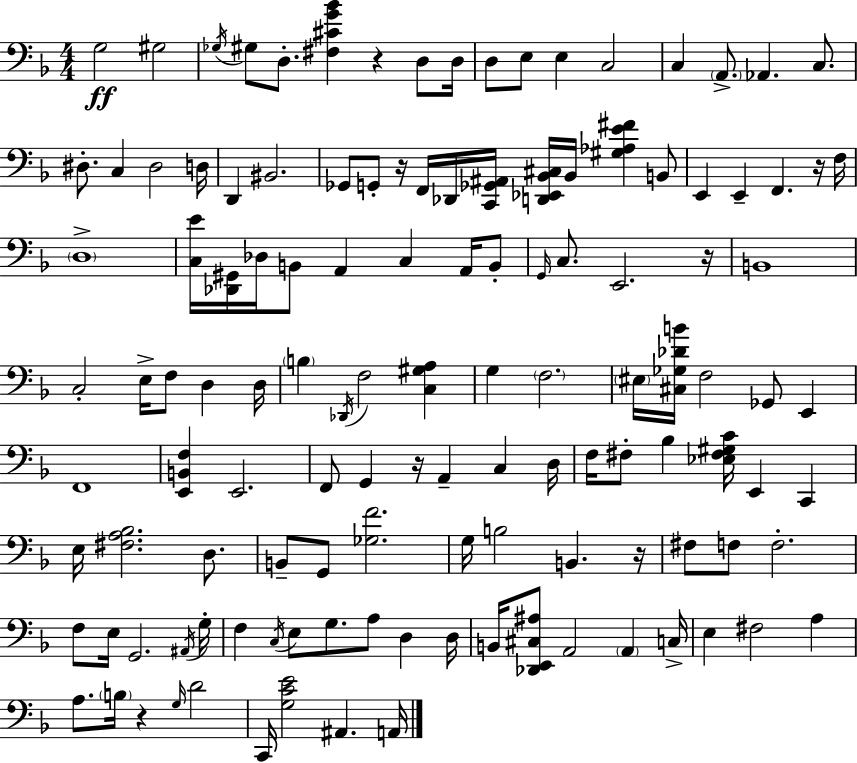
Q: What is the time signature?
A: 4/4